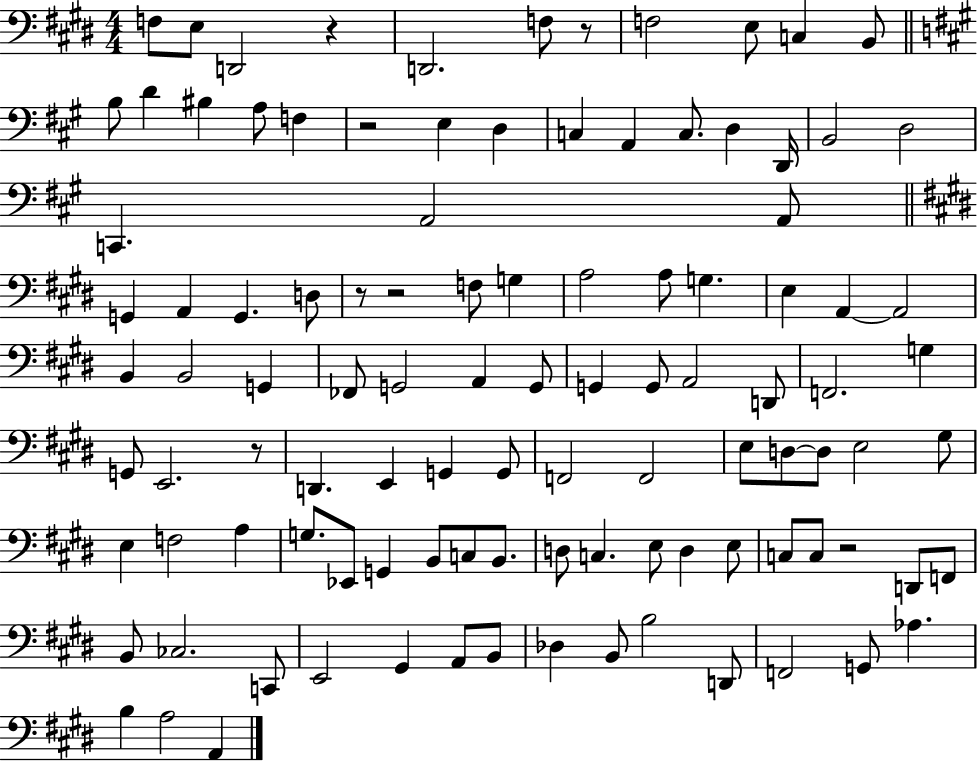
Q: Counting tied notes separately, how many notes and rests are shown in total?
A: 106